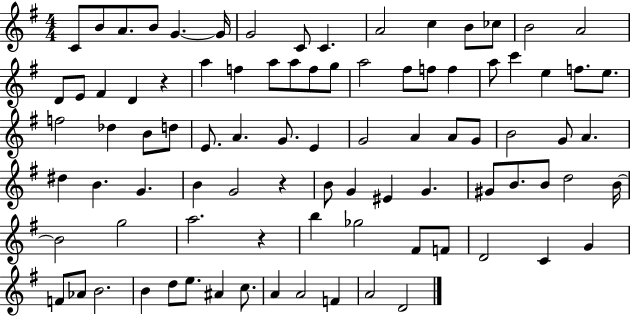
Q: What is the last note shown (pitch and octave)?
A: D4